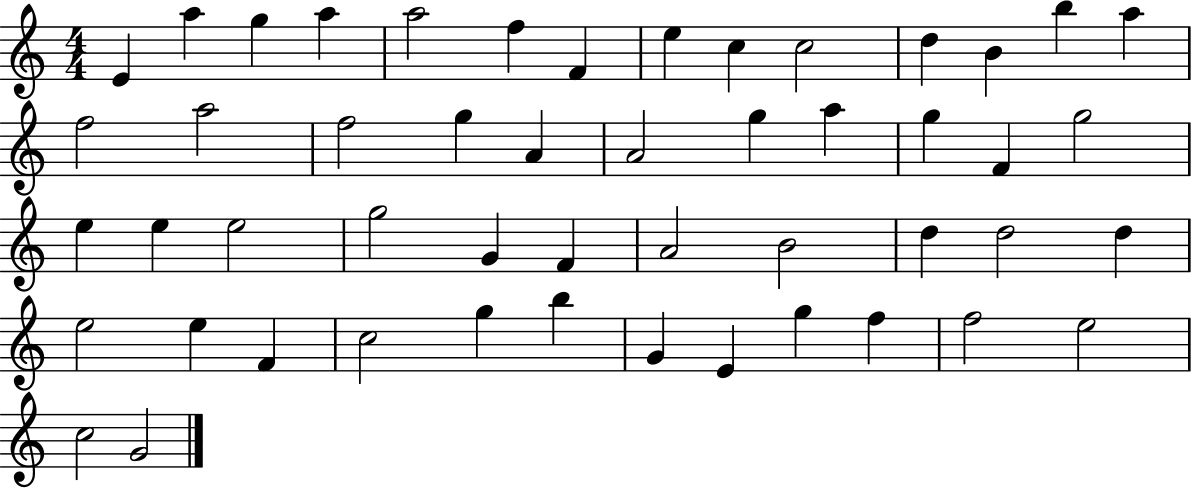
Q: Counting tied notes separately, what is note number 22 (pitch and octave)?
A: A5